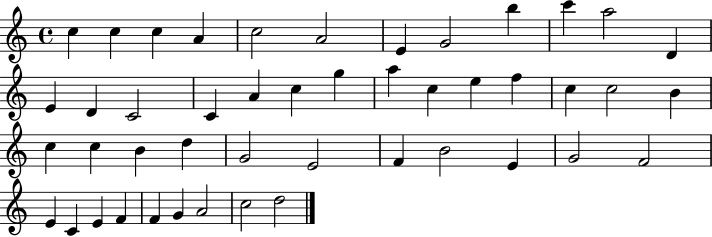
C5/q C5/q C5/q A4/q C5/h A4/h E4/q G4/h B5/q C6/q A5/h D4/q E4/q D4/q C4/h C4/q A4/q C5/q G5/q A5/q C5/q E5/q F5/q C5/q C5/h B4/q C5/q C5/q B4/q D5/q G4/h E4/h F4/q B4/h E4/q G4/h F4/h E4/q C4/q E4/q F4/q F4/q G4/q A4/h C5/h D5/h